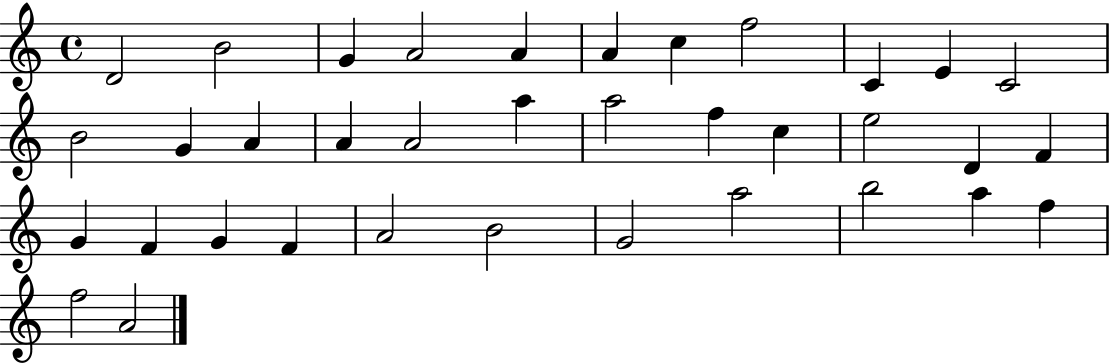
X:1
T:
M:C
L:1/8
K:C
D4 B4 | G2 A4 A2 | A2 c2 f4 | C2 E2 C4 |
B4 G2 A2 | A2 A4 a2 | a4 f2 c2 | e4 D2 F2 |
G2 F2 G2 F2 | A4 B4 | G4 a4 | b4 a2 f2 |
f4 A4 |]